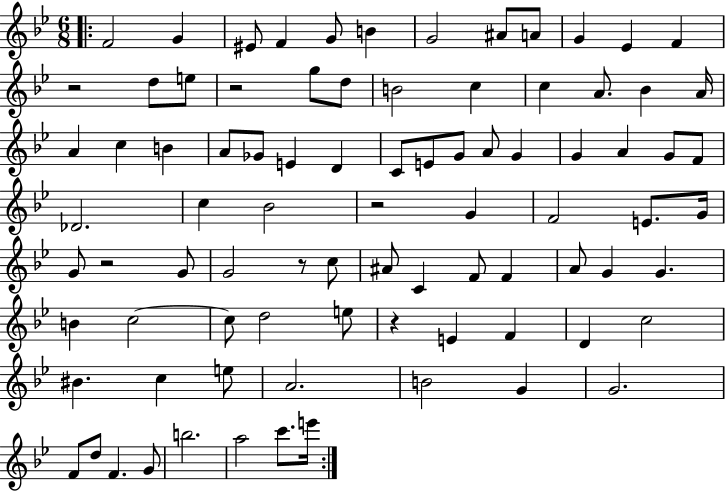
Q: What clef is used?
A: treble